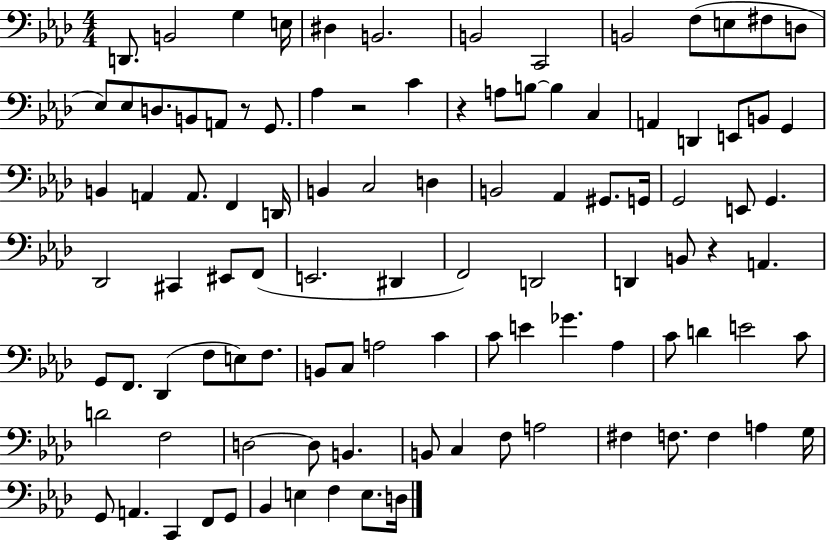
{
  \clef bass
  \numericTimeSignature
  \time 4/4
  \key aes \major
  d,8. b,2 g4 e16 | dis4 b,2. | b,2 c,2 | b,2 f8( e8 fis8 d8 | \break ees8) ees8 d8. b,8 a,8 r8 g,8. | aes4 r2 c'4 | r4 a8 b8~ b4 c4 | a,4 d,4 e,8 b,8 g,4 | \break b,4 a,4 a,8. f,4 d,16 | b,4 c2 d4 | b,2 aes,4 gis,8. g,16 | g,2 e,8 g,4. | \break des,2 cis,4 eis,8 f,8( | e,2. dis,4 | f,2) d,2 | d,4 b,8 r4 a,4. | \break g,8 f,8. des,4( f8 e8) f8. | b,8 c8 a2 c'4 | c'8 e'4 ges'4. aes4 | c'8 d'4 e'2 c'8 | \break d'2 f2 | d2~ d8 b,4. | b,8 c4 f8 a2 | fis4 f8. f4 a4 g16 | \break g,8 a,4. c,4 f,8 g,8 | bes,4 e4 f4 e8. d16 | \bar "|."
}